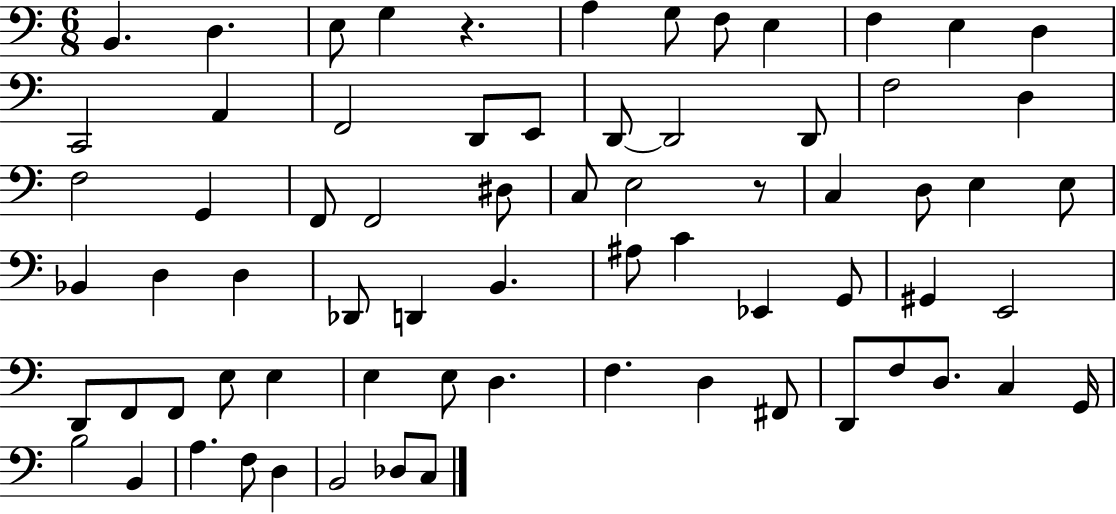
{
  \clef bass
  \numericTimeSignature
  \time 6/8
  \key c \major
  b,4. d4. | e8 g4 r4. | a4 g8 f8 e4 | f4 e4 d4 | \break c,2 a,4 | f,2 d,8 e,8 | d,8~ d,2 d,8 | f2 d4 | \break f2 g,4 | f,8 f,2 dis8 | c8 e2 r8 | c4 d8 e4 e8 | \break bes,4 d4 d4 | des,8 d,4 b,4. | ais8 c'4 ees,4 g,8 | gis,4 e,2 | \break d,8 f,8 f,8 e8 e4 | e4 e8 d4. | f4. d4 fis,8 | d,8 f8 d8. c4 g,16 | \break b2 b,4 | a4. f8 d4 | b,2 des8 c8 | \bar "|."
}